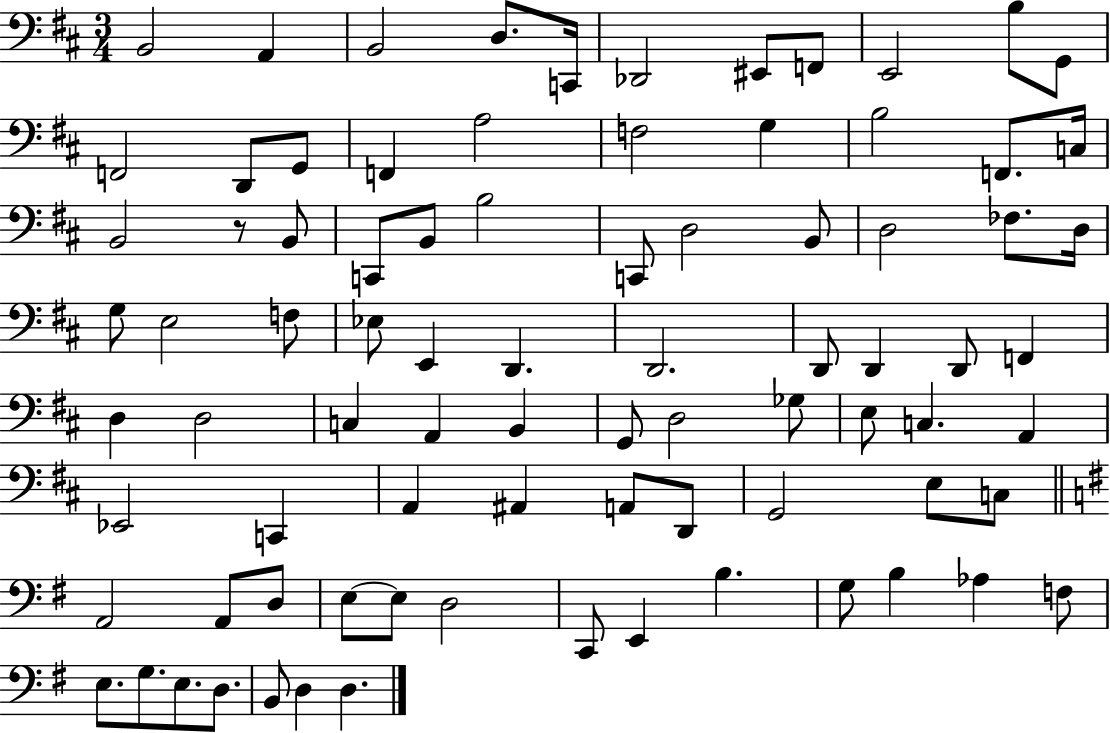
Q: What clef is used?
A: bass